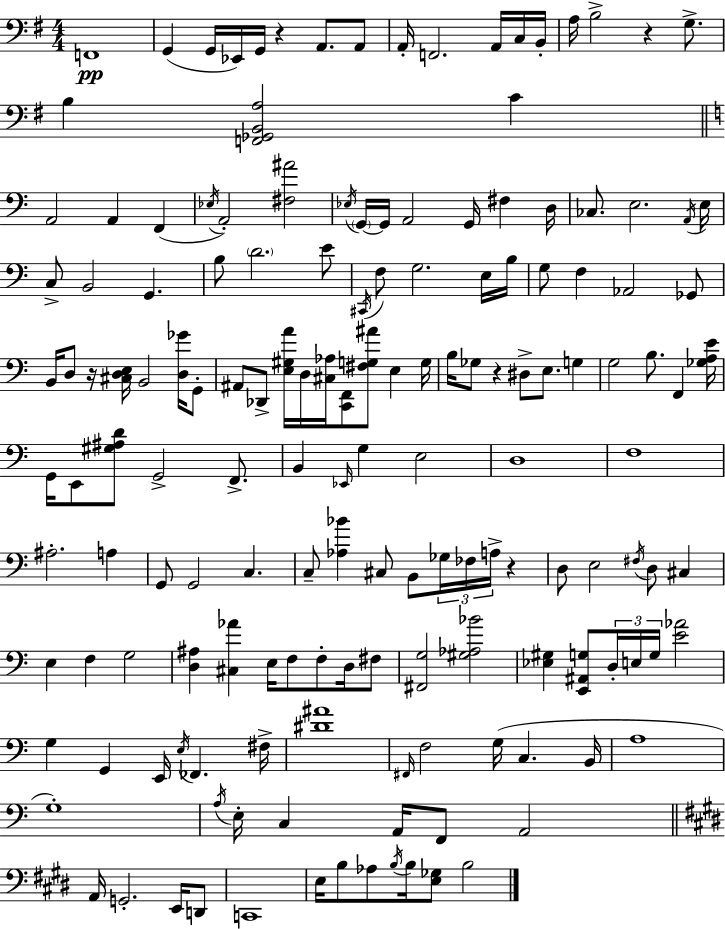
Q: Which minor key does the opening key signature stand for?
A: E minor